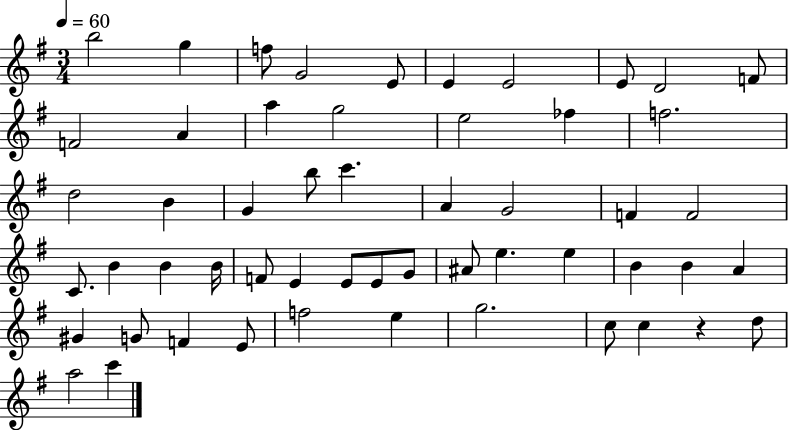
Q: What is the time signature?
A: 3/4